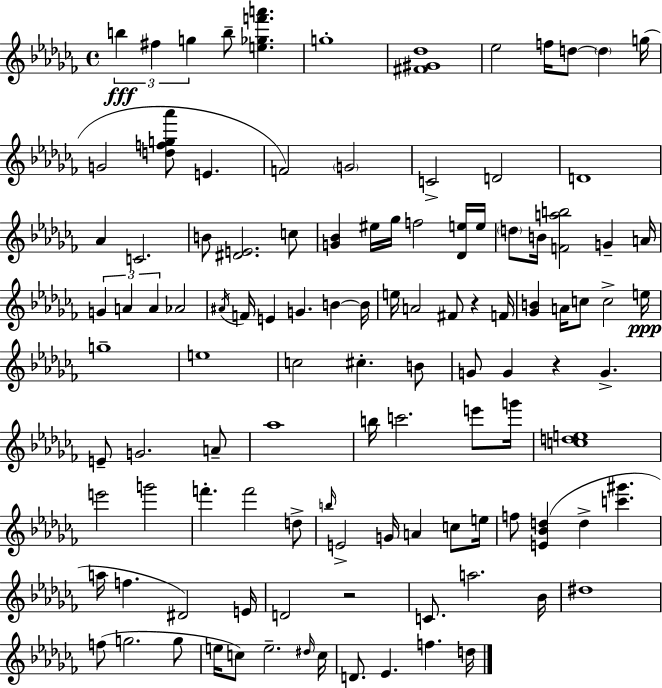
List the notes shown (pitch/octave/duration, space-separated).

3(B5/q F#5/q G5/q) B5/e [E5,Gb5,F6,A6]/q. G5/w [F#4,G#4,Db5]/w Eb5/h F5/s D5/e D5/q G5/s G4/h [D5,F5,G5,Ab6]/e E4/q. F4/h G4/h C4/h D4/h D4/w Ab4/q C4/h. B4/e [D#4,E4]/h. C5/e [G4,Bb4]/q E#5/s Gb5/s F5/h [Db4,E5]/s E5/s D5/e B4/s [F4,A5,B5]/h G4/q A4/s 3(G4/q A4/q A4/q) Ab4/h {A#4/s} F4/s E4/q G4/q. B4/q B4/s E5/s A4/h F#4/e R/q F4/s [Gb4,B4]/q A4/s C5/e C5/h E5/s G5/w E5/w C5/h C#5/q. B4/e G4/e G4/q R/q G4/q. E4/e G4/h. A4/e Ab5/w B5/s C6/h. E6/e G6/s [C5,D5,E5]/w E6/h G6/h F6/q. F6/h D5/e {B5/s} E4/h G4/s A4/q C5/e E5/s F5/e [E4,Bb4,D5]/q D5/q [C6,G#6]/q. A5/s F5/q. D#4/h E4/s D4/h R/h C4/e. A5/h. Bb4/s D#5/w F5/e G5/h. G5/e E5/s C5/e E5/h. {D#5/s} C5/s D4/e. Eb4/q. F5/q. D5/s